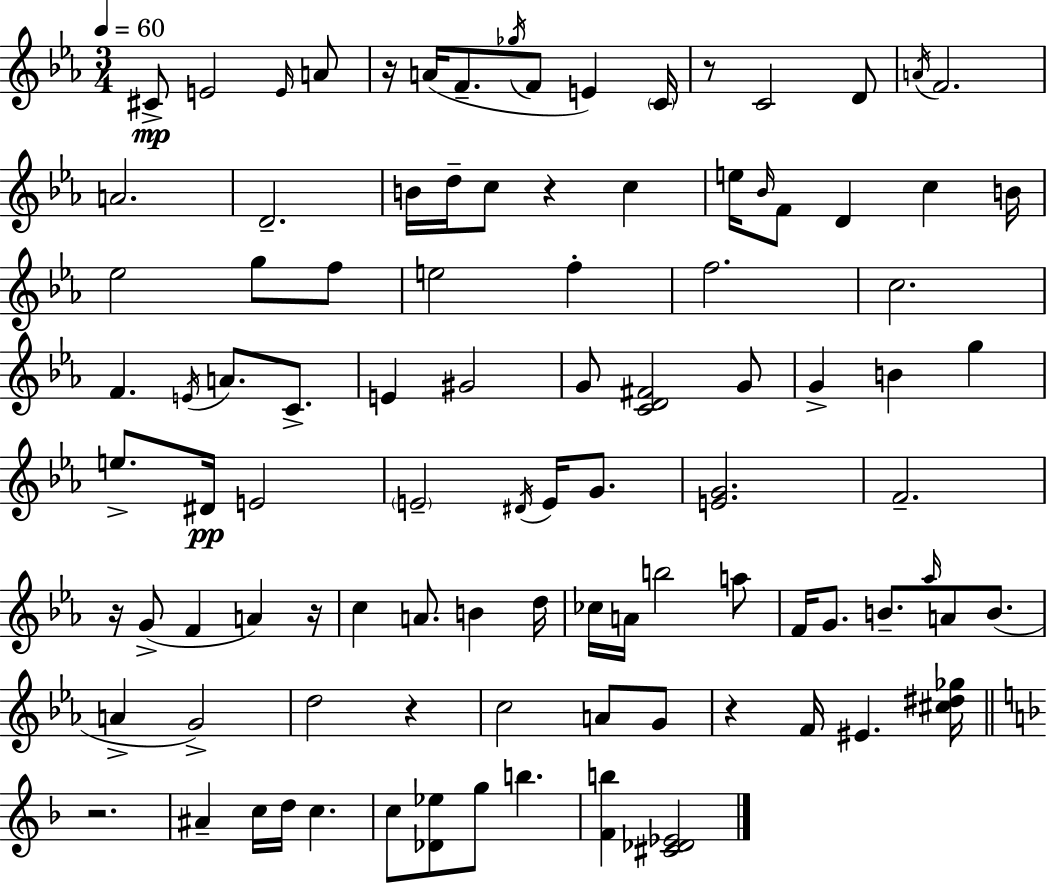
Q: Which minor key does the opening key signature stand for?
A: C minor